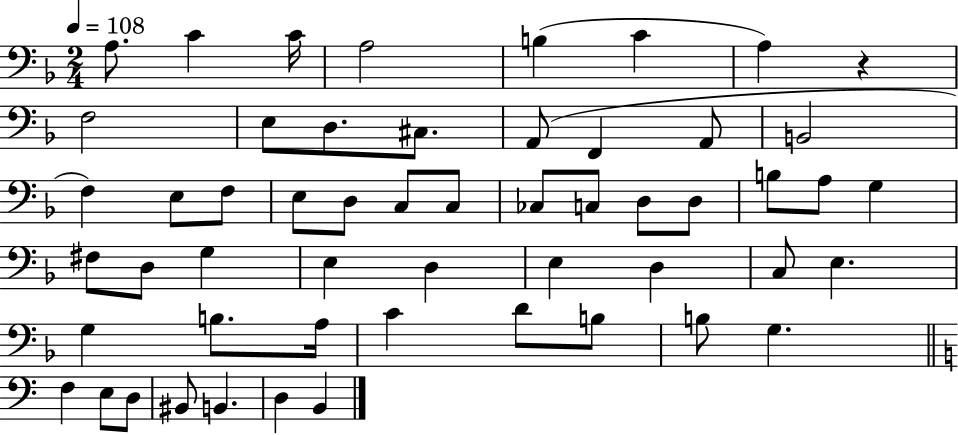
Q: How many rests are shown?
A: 1